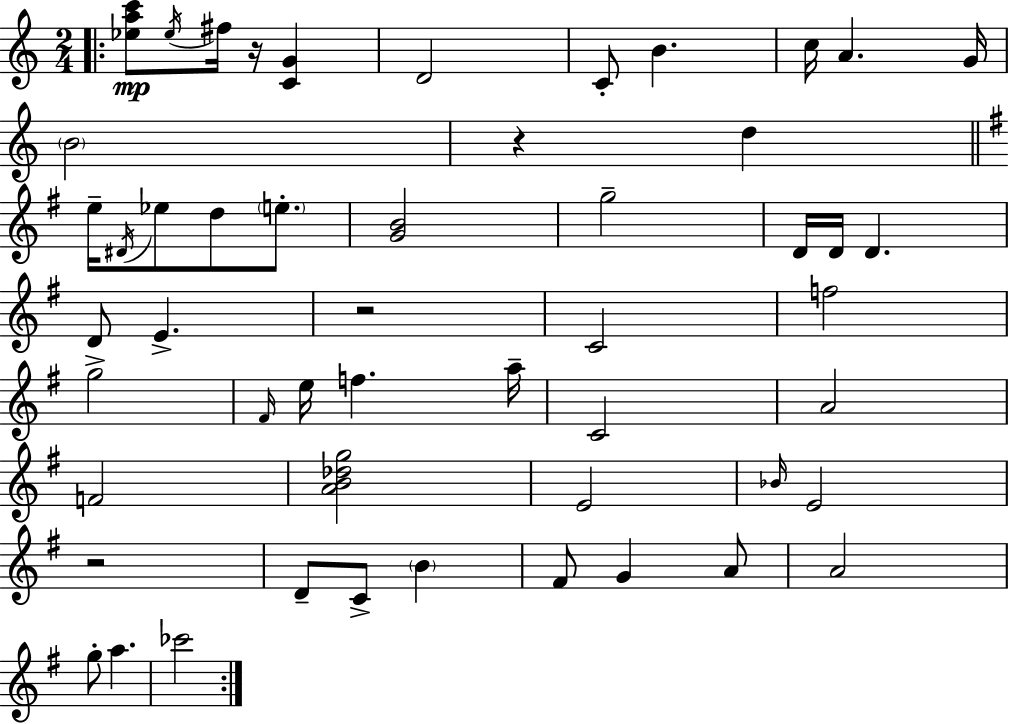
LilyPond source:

{
  \clef treble
  \numericTimeSignature
  \time 2/4
  \key c \major
  \repeat volta 2 { \bar ".|:" <ees'' a'' c'''>8\mp \acciaccatura { ees''16 } fis''16 r16 <c' g'>4 | d'2 | c'8-. b'4. | c''16 a'4. g'16 | \break \parenthesize b'2 | r4 d''4 | \bar "||" \break \key e \minor e''16-- \acciaccatura { dis'16 } ees''8 d''8 \parenthesize e''8.-. | <g' b'>2 | g''2-- | d'16 d'16 d'4. | \break d'8 e'4.-> | r2 | c'2 | f''2 | \break g''2-> | \grace { fis'16 } e''16 f''4. a''16-- | c'2 | a'2 | \break f'2 | <a' b' des'' g''>2 | e'2 | \grace { bes'16 } e'2 | \break r2 | d'8-- c'8-> \parenthesize b'4 | fis'8 g'4 a'8 | a'2 | \break g''8-. a''4. | ces'''2 | }
}